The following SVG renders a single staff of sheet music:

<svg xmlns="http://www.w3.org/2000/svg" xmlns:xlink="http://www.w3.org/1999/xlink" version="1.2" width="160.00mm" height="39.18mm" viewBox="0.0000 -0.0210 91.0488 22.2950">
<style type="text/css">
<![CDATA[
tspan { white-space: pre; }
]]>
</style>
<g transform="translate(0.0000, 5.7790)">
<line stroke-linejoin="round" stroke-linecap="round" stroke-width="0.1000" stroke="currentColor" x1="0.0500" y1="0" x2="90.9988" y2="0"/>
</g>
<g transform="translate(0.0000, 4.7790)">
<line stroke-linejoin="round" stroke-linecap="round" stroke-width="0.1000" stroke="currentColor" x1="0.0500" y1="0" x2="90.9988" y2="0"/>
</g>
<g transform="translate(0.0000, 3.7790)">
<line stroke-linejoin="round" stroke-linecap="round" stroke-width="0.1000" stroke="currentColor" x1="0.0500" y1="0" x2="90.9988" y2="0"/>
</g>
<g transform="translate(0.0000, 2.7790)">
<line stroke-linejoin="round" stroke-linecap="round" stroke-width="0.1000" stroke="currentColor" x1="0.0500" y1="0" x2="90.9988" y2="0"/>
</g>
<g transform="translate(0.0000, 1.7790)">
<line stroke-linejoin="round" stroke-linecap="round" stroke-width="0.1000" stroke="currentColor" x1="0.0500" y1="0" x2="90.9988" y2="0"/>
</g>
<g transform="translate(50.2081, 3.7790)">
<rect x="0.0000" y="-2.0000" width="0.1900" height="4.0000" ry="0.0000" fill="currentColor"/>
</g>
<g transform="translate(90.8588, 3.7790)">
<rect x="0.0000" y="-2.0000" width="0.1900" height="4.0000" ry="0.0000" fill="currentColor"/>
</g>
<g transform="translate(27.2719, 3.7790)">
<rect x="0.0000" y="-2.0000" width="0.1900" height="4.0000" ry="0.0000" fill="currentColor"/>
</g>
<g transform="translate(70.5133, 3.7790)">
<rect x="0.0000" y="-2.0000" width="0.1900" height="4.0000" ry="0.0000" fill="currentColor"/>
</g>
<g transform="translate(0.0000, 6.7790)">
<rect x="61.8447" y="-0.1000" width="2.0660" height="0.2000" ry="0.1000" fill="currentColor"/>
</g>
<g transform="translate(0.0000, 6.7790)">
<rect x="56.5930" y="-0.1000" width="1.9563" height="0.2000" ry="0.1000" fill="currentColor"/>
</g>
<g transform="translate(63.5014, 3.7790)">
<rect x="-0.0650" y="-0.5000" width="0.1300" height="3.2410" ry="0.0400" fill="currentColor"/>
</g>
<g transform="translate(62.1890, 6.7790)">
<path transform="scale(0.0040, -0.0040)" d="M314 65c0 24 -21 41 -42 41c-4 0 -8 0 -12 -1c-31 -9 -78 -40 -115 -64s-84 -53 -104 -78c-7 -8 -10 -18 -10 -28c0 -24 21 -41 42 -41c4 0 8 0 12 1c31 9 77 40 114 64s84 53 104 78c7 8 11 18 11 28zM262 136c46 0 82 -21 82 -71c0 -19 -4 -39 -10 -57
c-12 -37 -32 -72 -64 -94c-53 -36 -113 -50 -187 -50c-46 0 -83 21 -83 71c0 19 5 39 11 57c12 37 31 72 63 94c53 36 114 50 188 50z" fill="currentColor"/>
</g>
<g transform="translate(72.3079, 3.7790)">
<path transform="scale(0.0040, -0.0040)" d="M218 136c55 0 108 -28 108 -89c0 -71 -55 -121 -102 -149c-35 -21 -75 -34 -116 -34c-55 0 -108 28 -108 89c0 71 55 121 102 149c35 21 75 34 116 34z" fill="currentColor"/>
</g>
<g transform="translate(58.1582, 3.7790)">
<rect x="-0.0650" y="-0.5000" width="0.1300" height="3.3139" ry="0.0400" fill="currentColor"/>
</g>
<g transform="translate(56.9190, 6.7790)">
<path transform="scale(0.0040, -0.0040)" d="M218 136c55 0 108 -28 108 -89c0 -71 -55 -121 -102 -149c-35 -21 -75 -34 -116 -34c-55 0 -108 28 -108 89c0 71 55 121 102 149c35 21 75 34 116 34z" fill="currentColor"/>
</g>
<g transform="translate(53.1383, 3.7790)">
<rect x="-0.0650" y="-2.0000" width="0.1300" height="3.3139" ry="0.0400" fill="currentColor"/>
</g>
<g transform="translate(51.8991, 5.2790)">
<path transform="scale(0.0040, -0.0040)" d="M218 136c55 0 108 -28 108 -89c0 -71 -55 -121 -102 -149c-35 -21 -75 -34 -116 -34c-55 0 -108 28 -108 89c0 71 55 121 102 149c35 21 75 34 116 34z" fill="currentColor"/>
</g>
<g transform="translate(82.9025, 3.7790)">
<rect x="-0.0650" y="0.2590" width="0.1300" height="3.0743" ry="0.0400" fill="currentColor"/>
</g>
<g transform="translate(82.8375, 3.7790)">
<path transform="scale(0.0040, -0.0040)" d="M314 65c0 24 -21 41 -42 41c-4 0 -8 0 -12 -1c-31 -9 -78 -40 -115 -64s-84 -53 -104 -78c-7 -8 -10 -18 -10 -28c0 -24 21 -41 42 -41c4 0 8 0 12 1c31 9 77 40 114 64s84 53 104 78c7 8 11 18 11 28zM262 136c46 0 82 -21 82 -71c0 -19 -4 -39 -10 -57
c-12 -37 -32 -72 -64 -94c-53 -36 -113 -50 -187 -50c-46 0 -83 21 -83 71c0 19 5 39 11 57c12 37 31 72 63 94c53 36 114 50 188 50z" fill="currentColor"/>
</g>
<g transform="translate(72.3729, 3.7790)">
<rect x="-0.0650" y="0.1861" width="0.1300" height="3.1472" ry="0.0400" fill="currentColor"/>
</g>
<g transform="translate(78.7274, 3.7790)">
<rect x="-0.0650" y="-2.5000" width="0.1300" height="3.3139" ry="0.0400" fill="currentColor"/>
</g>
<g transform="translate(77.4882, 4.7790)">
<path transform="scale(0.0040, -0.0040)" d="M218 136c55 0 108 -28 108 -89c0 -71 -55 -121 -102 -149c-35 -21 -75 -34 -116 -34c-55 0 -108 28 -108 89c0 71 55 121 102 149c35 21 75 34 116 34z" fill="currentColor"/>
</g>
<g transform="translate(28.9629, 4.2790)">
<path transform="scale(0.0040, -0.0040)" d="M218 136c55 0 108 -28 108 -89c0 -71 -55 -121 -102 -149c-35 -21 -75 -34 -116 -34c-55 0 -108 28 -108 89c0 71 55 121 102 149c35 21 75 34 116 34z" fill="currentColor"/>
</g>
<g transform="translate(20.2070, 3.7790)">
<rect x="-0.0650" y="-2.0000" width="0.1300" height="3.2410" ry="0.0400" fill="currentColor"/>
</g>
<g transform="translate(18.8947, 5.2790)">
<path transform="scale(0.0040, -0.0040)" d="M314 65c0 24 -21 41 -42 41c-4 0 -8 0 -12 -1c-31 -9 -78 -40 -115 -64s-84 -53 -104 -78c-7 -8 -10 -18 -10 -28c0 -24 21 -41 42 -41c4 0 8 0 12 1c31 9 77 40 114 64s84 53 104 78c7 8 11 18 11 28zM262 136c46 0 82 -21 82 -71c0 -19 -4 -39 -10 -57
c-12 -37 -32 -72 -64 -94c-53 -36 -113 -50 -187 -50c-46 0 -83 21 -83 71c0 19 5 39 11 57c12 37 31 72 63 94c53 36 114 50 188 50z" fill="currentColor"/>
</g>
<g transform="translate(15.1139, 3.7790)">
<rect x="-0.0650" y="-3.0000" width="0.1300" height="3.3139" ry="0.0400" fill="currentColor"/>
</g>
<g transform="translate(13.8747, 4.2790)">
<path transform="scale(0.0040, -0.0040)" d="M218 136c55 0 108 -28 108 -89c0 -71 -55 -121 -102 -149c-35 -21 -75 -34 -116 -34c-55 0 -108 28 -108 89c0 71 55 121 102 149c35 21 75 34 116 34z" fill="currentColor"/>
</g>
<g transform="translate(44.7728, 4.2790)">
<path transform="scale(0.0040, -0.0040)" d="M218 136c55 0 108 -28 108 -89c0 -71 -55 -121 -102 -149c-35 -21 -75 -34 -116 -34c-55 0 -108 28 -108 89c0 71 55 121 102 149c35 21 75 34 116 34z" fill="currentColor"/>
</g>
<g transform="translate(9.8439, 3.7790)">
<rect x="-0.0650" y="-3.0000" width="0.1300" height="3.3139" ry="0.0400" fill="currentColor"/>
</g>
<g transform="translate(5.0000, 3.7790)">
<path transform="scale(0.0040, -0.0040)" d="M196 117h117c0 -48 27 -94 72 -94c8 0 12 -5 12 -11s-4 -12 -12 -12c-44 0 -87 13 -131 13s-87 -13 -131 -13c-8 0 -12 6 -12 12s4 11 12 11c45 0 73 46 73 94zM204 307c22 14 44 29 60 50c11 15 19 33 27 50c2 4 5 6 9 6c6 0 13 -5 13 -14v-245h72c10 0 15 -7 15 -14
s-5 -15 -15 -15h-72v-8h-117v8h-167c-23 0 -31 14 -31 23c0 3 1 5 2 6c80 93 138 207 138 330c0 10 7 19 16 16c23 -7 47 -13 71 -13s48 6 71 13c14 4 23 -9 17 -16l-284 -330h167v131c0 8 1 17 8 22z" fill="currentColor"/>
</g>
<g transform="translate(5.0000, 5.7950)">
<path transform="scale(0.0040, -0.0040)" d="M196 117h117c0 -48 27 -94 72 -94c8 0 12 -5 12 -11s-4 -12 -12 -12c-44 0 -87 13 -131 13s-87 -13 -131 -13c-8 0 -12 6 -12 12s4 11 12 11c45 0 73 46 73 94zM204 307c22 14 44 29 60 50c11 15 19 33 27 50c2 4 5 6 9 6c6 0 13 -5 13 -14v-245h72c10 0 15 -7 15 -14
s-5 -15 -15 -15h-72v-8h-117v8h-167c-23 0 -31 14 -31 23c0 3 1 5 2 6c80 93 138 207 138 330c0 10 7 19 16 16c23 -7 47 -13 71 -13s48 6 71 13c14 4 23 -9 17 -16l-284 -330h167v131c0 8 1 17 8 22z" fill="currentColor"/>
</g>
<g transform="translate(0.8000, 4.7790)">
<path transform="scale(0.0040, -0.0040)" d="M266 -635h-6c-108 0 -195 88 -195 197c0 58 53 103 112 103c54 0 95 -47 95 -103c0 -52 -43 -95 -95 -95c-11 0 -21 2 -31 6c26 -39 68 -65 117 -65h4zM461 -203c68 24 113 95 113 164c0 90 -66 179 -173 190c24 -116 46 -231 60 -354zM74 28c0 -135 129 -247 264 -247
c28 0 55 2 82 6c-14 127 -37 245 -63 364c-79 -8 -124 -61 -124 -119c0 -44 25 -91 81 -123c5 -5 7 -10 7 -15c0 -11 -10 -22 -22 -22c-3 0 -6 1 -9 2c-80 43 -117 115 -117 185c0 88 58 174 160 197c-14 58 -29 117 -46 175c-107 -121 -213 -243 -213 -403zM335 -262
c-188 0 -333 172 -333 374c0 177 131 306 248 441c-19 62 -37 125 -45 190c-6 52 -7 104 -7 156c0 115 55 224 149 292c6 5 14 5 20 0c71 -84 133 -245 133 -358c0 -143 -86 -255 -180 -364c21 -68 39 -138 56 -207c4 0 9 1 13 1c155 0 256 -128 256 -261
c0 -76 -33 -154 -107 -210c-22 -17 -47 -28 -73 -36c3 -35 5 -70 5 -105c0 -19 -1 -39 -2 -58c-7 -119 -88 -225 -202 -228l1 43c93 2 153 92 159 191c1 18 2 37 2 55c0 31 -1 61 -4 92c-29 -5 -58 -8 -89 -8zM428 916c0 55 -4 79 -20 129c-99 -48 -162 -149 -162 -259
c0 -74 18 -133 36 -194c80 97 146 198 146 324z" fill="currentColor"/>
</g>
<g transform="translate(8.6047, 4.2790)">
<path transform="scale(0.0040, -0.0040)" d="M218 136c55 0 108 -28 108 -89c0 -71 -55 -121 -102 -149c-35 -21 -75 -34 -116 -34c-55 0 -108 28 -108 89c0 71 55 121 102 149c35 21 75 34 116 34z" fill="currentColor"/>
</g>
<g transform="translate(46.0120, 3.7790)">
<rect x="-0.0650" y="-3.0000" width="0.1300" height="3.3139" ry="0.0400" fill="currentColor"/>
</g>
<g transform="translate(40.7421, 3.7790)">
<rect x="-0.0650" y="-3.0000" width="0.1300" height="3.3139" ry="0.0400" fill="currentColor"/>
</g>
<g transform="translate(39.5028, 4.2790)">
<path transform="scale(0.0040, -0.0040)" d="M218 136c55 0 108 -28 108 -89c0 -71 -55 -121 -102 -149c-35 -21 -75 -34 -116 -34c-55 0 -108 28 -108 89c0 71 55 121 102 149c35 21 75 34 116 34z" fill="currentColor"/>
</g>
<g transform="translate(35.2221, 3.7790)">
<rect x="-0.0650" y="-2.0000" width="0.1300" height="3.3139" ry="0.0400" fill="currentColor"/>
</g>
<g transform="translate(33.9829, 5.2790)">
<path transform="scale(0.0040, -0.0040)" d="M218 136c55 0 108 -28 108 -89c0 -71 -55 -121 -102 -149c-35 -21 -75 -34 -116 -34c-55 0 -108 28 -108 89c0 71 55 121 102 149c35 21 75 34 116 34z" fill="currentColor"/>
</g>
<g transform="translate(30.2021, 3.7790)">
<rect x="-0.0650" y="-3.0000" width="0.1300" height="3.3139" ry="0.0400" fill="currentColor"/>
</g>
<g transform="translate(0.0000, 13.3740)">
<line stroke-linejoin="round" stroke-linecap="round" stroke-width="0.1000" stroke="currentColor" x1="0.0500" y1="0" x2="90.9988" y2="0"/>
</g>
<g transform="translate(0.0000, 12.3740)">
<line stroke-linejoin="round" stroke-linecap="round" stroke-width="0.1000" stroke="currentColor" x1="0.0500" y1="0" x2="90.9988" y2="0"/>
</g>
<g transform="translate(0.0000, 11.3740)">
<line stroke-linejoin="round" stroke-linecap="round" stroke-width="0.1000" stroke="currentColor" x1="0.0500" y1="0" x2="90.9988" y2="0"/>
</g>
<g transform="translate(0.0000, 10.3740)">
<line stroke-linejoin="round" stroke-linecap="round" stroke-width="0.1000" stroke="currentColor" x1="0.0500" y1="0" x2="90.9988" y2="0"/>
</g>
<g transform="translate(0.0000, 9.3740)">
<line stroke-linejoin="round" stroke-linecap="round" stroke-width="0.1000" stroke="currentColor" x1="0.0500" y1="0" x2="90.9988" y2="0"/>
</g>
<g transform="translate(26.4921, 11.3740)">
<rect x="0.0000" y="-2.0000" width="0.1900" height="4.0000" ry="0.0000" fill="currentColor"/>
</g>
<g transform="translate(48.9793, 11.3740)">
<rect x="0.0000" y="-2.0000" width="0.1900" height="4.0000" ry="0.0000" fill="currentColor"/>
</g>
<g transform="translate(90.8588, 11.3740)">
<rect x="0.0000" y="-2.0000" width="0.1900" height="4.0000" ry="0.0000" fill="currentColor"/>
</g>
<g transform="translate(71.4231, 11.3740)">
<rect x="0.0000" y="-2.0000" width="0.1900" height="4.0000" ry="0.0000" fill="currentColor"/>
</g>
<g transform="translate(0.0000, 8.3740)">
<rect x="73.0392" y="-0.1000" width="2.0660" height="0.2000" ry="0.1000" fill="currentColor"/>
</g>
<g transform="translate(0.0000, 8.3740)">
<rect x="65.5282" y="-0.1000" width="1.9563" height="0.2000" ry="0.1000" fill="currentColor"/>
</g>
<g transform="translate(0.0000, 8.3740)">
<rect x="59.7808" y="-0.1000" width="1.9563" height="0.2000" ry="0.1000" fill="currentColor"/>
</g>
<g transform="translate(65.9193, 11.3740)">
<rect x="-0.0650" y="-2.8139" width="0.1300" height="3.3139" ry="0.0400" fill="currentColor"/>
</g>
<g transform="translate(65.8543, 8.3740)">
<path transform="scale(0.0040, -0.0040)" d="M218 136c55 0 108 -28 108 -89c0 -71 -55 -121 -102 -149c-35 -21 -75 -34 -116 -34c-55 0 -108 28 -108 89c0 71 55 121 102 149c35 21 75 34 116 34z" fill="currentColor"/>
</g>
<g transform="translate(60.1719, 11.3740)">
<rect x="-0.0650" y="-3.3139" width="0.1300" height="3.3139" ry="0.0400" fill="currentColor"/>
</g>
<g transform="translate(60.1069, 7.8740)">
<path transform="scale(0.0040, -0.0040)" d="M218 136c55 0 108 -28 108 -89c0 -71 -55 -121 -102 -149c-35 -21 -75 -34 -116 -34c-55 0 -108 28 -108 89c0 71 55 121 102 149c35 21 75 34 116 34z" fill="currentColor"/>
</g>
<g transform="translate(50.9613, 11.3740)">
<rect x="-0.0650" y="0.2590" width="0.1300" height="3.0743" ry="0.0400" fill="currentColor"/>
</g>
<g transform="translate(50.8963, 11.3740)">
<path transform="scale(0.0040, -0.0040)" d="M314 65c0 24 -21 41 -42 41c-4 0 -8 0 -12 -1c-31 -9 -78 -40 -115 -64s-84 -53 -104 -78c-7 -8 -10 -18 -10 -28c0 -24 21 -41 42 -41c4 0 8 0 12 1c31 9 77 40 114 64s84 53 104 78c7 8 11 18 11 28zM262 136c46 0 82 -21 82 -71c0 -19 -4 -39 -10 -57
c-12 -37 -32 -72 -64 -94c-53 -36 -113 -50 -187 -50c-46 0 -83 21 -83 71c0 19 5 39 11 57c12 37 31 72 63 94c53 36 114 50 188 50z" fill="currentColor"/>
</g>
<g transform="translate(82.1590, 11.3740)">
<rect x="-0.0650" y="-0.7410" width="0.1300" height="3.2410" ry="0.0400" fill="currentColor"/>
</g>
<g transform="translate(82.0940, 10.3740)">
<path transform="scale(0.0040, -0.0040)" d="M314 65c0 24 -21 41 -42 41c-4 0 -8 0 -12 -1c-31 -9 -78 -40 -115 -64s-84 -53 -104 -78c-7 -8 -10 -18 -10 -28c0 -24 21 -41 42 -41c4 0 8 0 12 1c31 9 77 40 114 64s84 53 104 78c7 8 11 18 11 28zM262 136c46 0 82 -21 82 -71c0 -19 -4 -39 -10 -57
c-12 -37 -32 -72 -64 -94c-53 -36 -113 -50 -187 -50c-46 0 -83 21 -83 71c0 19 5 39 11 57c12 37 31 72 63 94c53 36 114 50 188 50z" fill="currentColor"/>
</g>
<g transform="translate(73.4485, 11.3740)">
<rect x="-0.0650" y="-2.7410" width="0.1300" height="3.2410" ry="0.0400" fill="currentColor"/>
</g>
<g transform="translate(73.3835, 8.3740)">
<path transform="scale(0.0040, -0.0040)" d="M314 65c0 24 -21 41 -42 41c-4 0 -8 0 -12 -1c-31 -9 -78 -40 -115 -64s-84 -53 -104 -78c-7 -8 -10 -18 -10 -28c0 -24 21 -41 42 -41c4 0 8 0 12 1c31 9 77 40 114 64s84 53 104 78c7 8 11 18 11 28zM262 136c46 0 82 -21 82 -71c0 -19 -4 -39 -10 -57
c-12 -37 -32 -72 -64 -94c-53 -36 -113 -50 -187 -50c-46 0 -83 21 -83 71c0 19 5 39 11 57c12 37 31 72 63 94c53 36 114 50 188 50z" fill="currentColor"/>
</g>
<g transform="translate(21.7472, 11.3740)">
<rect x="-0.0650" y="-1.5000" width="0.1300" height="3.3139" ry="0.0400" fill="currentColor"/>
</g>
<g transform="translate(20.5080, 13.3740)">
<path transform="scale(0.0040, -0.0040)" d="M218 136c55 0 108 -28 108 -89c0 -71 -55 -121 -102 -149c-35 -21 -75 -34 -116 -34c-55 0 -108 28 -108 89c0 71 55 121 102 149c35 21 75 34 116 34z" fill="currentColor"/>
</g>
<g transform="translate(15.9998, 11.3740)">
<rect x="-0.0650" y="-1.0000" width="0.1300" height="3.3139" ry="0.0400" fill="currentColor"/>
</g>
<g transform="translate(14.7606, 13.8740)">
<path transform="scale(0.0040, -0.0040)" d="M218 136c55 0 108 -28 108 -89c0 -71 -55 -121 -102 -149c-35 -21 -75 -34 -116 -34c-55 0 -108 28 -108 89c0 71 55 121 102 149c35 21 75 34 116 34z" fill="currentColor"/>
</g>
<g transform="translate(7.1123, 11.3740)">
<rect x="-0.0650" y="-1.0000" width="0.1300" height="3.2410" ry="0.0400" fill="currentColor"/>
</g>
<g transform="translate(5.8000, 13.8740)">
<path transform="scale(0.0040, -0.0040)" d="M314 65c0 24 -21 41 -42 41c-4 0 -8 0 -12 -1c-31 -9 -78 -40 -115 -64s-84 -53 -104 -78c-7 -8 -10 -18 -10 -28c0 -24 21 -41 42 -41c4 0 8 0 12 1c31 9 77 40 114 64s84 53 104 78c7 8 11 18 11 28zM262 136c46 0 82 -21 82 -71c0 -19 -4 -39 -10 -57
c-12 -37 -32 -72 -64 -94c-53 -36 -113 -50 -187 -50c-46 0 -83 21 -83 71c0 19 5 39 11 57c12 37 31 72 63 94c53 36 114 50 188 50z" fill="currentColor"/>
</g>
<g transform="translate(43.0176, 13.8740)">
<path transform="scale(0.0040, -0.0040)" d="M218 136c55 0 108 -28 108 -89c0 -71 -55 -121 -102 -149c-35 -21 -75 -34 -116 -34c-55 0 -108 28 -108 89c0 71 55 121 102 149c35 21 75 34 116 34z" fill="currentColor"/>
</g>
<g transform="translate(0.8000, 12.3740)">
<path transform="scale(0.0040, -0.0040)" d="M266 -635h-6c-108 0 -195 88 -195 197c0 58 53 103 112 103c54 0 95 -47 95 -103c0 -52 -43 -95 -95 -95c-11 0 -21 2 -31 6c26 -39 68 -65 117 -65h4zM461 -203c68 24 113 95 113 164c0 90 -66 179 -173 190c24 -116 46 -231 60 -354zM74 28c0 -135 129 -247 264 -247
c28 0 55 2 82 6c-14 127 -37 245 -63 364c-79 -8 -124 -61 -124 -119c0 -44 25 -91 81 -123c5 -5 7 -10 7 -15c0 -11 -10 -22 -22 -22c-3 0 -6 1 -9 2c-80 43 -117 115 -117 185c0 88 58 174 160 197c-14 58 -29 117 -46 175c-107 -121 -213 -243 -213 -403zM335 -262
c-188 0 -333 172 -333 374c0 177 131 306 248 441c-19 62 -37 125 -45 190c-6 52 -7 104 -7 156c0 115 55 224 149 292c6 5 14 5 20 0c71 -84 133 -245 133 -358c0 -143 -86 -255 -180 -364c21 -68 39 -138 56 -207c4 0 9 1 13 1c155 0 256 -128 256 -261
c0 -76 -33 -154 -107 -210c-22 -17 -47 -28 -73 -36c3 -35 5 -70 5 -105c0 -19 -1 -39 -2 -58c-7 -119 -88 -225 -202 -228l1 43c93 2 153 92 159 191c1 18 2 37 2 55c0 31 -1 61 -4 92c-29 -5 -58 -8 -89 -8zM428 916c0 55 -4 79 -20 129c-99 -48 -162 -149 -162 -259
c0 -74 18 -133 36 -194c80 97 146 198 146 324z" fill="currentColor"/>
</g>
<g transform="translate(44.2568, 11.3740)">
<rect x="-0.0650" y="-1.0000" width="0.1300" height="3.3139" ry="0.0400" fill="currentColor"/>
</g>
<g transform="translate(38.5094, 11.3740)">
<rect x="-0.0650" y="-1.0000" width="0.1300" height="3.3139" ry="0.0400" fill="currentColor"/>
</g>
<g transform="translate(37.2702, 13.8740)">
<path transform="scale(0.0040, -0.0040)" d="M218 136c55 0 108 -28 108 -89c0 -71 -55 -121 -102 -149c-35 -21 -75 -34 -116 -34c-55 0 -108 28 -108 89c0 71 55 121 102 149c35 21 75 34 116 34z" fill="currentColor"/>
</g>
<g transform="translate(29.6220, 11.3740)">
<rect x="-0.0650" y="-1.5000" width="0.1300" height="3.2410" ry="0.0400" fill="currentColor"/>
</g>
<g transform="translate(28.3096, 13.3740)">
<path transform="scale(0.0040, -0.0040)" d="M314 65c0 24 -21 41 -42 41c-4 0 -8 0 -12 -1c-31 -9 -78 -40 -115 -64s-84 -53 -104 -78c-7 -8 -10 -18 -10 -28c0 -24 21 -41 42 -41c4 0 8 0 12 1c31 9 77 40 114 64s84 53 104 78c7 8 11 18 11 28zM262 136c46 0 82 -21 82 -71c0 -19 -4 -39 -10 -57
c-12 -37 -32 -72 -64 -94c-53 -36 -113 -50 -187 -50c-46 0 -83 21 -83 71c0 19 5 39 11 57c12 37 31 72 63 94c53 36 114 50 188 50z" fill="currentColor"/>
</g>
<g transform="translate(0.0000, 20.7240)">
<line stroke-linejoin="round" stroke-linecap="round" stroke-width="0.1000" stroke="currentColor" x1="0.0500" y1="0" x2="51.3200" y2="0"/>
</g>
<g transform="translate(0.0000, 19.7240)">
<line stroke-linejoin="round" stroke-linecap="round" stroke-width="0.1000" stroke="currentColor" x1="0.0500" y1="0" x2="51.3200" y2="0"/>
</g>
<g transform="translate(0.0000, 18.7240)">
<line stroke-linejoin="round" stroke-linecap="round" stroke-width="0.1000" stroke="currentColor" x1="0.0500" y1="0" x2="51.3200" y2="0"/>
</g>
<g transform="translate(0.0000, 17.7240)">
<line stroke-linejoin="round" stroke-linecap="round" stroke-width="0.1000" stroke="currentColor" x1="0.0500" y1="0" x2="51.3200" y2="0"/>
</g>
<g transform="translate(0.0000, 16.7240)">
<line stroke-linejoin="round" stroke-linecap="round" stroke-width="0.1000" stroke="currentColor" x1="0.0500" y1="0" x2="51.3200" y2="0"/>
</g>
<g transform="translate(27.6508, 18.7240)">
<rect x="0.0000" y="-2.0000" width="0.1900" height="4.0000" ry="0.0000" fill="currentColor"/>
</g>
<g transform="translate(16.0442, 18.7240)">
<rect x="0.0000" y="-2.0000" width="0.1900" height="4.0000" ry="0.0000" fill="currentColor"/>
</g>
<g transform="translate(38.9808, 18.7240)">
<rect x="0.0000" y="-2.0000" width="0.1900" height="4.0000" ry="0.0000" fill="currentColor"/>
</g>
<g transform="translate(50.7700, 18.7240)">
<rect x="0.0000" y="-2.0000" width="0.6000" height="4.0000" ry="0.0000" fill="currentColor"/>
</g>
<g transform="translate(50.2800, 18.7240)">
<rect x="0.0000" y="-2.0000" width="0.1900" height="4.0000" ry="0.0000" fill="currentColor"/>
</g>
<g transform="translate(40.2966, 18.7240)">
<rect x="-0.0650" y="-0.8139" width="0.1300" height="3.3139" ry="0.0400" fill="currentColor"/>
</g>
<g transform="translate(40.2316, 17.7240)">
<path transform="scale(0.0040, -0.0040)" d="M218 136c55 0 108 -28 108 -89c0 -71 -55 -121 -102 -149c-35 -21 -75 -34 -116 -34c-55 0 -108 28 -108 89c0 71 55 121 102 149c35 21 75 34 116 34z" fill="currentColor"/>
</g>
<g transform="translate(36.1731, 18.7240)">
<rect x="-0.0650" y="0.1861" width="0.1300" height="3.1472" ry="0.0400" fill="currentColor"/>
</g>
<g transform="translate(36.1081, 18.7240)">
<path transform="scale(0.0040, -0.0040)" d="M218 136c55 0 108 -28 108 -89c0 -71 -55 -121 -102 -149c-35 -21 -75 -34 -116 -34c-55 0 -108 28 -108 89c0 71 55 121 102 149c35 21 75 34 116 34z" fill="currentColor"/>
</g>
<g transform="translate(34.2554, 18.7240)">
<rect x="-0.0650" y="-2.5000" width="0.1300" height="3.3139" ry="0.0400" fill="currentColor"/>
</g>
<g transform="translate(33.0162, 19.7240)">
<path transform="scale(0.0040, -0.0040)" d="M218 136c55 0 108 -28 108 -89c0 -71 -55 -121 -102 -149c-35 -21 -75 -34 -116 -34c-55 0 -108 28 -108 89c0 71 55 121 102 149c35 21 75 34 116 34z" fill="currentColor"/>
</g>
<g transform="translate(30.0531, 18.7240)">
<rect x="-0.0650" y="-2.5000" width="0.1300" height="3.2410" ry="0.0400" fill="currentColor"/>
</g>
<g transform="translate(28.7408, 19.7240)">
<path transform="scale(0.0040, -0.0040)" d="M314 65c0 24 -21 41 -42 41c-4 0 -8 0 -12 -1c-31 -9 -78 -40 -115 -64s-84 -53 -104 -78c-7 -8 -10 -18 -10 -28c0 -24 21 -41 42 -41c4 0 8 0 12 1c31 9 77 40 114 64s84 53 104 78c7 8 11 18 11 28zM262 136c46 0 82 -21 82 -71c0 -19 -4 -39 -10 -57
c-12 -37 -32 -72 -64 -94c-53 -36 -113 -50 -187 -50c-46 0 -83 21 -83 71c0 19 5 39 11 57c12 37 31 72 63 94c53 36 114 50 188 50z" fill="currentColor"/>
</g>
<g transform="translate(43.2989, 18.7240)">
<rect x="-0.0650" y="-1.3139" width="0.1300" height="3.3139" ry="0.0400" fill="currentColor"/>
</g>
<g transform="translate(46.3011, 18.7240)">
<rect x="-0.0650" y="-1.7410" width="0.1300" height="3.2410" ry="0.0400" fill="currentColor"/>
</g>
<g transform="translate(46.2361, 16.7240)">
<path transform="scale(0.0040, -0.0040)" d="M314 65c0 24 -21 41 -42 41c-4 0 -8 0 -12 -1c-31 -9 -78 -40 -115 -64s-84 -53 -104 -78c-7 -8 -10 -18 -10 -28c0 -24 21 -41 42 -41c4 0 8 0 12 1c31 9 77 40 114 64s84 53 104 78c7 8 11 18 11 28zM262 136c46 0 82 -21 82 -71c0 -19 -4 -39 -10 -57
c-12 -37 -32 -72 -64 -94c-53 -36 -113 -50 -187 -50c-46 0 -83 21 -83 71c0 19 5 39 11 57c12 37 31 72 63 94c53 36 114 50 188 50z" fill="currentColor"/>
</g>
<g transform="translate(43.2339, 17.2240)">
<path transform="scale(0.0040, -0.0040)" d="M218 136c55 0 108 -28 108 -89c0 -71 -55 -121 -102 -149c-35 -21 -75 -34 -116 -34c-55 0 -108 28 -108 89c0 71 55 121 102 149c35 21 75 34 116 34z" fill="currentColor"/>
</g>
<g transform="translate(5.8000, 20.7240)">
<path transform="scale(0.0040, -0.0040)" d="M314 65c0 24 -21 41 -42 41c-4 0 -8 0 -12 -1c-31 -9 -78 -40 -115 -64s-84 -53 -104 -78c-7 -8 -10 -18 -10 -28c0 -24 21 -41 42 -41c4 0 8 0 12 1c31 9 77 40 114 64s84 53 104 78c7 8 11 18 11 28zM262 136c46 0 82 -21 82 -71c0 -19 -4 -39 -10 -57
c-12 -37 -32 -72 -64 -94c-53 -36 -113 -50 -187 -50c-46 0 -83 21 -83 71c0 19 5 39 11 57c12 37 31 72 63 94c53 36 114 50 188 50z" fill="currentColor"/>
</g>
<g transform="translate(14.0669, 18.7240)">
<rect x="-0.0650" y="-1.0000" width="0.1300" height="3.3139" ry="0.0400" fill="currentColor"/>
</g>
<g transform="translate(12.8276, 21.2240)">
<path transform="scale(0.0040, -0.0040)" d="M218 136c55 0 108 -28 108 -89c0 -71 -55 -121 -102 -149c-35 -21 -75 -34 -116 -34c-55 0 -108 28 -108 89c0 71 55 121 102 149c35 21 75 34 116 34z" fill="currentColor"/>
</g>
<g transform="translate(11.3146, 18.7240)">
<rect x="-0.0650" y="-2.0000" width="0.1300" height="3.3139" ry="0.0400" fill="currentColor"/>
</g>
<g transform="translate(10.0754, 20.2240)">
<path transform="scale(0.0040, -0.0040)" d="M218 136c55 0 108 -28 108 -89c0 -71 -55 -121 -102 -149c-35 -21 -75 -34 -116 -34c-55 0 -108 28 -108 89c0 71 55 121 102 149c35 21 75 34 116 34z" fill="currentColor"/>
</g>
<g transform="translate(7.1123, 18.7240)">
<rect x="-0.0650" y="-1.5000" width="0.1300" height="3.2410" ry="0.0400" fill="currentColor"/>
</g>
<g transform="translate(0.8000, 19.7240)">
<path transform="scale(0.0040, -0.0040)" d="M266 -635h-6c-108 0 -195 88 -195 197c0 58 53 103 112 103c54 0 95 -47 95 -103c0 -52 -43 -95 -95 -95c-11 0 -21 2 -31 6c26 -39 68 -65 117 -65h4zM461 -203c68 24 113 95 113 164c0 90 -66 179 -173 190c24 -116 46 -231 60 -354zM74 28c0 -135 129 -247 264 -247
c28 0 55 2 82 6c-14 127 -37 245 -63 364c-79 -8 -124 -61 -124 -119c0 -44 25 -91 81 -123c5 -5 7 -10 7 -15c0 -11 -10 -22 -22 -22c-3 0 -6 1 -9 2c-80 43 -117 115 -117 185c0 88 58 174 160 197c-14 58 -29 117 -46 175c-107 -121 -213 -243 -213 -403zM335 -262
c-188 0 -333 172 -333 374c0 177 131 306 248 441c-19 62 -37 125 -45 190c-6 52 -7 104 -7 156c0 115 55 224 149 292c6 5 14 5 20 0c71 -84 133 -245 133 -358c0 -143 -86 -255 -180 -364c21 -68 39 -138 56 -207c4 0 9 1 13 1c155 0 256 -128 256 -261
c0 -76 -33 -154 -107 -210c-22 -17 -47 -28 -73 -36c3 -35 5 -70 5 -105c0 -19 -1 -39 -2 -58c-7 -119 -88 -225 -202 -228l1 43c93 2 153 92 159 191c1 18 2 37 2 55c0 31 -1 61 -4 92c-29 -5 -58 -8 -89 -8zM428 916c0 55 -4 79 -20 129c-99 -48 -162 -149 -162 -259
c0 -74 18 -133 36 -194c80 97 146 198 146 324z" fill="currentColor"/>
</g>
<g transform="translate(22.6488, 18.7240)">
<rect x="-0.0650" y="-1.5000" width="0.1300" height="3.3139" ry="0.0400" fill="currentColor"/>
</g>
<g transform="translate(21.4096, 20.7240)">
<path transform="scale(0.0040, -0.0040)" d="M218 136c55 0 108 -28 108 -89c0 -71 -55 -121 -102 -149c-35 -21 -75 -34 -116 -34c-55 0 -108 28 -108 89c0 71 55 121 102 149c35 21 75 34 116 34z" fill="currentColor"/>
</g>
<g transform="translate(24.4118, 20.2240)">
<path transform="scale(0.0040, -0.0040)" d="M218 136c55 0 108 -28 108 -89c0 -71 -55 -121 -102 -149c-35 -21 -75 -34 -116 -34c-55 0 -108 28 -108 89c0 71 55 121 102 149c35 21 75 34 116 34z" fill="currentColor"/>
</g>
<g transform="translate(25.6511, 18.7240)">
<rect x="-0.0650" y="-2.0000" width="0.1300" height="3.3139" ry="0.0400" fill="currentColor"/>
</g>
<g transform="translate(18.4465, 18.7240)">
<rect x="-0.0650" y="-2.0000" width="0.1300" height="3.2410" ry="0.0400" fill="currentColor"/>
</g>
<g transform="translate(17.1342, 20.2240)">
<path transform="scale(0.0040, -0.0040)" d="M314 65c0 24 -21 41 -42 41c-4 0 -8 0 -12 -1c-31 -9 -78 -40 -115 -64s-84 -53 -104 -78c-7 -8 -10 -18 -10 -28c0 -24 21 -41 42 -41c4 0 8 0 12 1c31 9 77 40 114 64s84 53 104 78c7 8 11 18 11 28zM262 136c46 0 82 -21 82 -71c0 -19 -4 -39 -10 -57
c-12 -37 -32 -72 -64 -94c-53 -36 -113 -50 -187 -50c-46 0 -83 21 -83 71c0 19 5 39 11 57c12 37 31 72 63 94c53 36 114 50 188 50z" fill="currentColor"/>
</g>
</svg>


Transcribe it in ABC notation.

X:1
T:
M:4/4
L:1/8
K:C
A2 A2 F4 | A2 F2 A2 A2 | F2 C2 C4 | B2 G2 B4 |
D4 D2 E2 | E4 D2 D2 | B4 b2 a2 | a4 d4 |
E4 F2 D2 | F4 E2 F2 | G4 G2 B2 | d2 e2 f4 |]